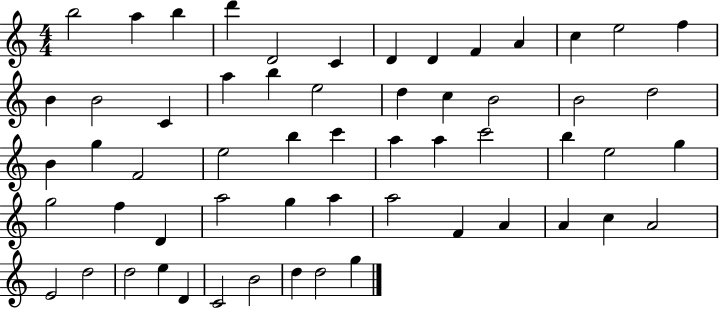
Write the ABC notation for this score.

X:1
T:
M:4/4
L:1/8
K:C
b4 a2 b2 | d'2 D4 C2 | D2 D2 F2 A2 | c2 e4 f2 |
B2 B4 C2 | a2 b2 e4 | d2 c2 B4 | B4 d4 |
B2 g2 F4 | e4 b2 c'2 | a2 a2 c'4 | b2 e4 g2 |
g4 f2 D2 | a4 g2 a2 | a4 F2 A2 | A2 c2 A4 |
E4 d4 | d4 e2 D2 | C4 B4 | d2 d4 g2 |]